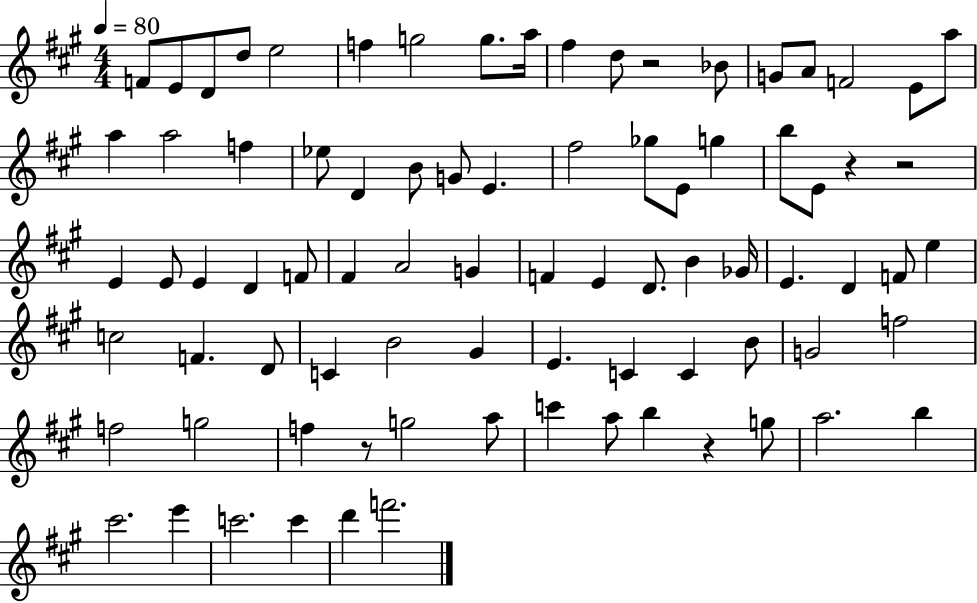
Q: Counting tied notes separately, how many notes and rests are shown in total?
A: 82